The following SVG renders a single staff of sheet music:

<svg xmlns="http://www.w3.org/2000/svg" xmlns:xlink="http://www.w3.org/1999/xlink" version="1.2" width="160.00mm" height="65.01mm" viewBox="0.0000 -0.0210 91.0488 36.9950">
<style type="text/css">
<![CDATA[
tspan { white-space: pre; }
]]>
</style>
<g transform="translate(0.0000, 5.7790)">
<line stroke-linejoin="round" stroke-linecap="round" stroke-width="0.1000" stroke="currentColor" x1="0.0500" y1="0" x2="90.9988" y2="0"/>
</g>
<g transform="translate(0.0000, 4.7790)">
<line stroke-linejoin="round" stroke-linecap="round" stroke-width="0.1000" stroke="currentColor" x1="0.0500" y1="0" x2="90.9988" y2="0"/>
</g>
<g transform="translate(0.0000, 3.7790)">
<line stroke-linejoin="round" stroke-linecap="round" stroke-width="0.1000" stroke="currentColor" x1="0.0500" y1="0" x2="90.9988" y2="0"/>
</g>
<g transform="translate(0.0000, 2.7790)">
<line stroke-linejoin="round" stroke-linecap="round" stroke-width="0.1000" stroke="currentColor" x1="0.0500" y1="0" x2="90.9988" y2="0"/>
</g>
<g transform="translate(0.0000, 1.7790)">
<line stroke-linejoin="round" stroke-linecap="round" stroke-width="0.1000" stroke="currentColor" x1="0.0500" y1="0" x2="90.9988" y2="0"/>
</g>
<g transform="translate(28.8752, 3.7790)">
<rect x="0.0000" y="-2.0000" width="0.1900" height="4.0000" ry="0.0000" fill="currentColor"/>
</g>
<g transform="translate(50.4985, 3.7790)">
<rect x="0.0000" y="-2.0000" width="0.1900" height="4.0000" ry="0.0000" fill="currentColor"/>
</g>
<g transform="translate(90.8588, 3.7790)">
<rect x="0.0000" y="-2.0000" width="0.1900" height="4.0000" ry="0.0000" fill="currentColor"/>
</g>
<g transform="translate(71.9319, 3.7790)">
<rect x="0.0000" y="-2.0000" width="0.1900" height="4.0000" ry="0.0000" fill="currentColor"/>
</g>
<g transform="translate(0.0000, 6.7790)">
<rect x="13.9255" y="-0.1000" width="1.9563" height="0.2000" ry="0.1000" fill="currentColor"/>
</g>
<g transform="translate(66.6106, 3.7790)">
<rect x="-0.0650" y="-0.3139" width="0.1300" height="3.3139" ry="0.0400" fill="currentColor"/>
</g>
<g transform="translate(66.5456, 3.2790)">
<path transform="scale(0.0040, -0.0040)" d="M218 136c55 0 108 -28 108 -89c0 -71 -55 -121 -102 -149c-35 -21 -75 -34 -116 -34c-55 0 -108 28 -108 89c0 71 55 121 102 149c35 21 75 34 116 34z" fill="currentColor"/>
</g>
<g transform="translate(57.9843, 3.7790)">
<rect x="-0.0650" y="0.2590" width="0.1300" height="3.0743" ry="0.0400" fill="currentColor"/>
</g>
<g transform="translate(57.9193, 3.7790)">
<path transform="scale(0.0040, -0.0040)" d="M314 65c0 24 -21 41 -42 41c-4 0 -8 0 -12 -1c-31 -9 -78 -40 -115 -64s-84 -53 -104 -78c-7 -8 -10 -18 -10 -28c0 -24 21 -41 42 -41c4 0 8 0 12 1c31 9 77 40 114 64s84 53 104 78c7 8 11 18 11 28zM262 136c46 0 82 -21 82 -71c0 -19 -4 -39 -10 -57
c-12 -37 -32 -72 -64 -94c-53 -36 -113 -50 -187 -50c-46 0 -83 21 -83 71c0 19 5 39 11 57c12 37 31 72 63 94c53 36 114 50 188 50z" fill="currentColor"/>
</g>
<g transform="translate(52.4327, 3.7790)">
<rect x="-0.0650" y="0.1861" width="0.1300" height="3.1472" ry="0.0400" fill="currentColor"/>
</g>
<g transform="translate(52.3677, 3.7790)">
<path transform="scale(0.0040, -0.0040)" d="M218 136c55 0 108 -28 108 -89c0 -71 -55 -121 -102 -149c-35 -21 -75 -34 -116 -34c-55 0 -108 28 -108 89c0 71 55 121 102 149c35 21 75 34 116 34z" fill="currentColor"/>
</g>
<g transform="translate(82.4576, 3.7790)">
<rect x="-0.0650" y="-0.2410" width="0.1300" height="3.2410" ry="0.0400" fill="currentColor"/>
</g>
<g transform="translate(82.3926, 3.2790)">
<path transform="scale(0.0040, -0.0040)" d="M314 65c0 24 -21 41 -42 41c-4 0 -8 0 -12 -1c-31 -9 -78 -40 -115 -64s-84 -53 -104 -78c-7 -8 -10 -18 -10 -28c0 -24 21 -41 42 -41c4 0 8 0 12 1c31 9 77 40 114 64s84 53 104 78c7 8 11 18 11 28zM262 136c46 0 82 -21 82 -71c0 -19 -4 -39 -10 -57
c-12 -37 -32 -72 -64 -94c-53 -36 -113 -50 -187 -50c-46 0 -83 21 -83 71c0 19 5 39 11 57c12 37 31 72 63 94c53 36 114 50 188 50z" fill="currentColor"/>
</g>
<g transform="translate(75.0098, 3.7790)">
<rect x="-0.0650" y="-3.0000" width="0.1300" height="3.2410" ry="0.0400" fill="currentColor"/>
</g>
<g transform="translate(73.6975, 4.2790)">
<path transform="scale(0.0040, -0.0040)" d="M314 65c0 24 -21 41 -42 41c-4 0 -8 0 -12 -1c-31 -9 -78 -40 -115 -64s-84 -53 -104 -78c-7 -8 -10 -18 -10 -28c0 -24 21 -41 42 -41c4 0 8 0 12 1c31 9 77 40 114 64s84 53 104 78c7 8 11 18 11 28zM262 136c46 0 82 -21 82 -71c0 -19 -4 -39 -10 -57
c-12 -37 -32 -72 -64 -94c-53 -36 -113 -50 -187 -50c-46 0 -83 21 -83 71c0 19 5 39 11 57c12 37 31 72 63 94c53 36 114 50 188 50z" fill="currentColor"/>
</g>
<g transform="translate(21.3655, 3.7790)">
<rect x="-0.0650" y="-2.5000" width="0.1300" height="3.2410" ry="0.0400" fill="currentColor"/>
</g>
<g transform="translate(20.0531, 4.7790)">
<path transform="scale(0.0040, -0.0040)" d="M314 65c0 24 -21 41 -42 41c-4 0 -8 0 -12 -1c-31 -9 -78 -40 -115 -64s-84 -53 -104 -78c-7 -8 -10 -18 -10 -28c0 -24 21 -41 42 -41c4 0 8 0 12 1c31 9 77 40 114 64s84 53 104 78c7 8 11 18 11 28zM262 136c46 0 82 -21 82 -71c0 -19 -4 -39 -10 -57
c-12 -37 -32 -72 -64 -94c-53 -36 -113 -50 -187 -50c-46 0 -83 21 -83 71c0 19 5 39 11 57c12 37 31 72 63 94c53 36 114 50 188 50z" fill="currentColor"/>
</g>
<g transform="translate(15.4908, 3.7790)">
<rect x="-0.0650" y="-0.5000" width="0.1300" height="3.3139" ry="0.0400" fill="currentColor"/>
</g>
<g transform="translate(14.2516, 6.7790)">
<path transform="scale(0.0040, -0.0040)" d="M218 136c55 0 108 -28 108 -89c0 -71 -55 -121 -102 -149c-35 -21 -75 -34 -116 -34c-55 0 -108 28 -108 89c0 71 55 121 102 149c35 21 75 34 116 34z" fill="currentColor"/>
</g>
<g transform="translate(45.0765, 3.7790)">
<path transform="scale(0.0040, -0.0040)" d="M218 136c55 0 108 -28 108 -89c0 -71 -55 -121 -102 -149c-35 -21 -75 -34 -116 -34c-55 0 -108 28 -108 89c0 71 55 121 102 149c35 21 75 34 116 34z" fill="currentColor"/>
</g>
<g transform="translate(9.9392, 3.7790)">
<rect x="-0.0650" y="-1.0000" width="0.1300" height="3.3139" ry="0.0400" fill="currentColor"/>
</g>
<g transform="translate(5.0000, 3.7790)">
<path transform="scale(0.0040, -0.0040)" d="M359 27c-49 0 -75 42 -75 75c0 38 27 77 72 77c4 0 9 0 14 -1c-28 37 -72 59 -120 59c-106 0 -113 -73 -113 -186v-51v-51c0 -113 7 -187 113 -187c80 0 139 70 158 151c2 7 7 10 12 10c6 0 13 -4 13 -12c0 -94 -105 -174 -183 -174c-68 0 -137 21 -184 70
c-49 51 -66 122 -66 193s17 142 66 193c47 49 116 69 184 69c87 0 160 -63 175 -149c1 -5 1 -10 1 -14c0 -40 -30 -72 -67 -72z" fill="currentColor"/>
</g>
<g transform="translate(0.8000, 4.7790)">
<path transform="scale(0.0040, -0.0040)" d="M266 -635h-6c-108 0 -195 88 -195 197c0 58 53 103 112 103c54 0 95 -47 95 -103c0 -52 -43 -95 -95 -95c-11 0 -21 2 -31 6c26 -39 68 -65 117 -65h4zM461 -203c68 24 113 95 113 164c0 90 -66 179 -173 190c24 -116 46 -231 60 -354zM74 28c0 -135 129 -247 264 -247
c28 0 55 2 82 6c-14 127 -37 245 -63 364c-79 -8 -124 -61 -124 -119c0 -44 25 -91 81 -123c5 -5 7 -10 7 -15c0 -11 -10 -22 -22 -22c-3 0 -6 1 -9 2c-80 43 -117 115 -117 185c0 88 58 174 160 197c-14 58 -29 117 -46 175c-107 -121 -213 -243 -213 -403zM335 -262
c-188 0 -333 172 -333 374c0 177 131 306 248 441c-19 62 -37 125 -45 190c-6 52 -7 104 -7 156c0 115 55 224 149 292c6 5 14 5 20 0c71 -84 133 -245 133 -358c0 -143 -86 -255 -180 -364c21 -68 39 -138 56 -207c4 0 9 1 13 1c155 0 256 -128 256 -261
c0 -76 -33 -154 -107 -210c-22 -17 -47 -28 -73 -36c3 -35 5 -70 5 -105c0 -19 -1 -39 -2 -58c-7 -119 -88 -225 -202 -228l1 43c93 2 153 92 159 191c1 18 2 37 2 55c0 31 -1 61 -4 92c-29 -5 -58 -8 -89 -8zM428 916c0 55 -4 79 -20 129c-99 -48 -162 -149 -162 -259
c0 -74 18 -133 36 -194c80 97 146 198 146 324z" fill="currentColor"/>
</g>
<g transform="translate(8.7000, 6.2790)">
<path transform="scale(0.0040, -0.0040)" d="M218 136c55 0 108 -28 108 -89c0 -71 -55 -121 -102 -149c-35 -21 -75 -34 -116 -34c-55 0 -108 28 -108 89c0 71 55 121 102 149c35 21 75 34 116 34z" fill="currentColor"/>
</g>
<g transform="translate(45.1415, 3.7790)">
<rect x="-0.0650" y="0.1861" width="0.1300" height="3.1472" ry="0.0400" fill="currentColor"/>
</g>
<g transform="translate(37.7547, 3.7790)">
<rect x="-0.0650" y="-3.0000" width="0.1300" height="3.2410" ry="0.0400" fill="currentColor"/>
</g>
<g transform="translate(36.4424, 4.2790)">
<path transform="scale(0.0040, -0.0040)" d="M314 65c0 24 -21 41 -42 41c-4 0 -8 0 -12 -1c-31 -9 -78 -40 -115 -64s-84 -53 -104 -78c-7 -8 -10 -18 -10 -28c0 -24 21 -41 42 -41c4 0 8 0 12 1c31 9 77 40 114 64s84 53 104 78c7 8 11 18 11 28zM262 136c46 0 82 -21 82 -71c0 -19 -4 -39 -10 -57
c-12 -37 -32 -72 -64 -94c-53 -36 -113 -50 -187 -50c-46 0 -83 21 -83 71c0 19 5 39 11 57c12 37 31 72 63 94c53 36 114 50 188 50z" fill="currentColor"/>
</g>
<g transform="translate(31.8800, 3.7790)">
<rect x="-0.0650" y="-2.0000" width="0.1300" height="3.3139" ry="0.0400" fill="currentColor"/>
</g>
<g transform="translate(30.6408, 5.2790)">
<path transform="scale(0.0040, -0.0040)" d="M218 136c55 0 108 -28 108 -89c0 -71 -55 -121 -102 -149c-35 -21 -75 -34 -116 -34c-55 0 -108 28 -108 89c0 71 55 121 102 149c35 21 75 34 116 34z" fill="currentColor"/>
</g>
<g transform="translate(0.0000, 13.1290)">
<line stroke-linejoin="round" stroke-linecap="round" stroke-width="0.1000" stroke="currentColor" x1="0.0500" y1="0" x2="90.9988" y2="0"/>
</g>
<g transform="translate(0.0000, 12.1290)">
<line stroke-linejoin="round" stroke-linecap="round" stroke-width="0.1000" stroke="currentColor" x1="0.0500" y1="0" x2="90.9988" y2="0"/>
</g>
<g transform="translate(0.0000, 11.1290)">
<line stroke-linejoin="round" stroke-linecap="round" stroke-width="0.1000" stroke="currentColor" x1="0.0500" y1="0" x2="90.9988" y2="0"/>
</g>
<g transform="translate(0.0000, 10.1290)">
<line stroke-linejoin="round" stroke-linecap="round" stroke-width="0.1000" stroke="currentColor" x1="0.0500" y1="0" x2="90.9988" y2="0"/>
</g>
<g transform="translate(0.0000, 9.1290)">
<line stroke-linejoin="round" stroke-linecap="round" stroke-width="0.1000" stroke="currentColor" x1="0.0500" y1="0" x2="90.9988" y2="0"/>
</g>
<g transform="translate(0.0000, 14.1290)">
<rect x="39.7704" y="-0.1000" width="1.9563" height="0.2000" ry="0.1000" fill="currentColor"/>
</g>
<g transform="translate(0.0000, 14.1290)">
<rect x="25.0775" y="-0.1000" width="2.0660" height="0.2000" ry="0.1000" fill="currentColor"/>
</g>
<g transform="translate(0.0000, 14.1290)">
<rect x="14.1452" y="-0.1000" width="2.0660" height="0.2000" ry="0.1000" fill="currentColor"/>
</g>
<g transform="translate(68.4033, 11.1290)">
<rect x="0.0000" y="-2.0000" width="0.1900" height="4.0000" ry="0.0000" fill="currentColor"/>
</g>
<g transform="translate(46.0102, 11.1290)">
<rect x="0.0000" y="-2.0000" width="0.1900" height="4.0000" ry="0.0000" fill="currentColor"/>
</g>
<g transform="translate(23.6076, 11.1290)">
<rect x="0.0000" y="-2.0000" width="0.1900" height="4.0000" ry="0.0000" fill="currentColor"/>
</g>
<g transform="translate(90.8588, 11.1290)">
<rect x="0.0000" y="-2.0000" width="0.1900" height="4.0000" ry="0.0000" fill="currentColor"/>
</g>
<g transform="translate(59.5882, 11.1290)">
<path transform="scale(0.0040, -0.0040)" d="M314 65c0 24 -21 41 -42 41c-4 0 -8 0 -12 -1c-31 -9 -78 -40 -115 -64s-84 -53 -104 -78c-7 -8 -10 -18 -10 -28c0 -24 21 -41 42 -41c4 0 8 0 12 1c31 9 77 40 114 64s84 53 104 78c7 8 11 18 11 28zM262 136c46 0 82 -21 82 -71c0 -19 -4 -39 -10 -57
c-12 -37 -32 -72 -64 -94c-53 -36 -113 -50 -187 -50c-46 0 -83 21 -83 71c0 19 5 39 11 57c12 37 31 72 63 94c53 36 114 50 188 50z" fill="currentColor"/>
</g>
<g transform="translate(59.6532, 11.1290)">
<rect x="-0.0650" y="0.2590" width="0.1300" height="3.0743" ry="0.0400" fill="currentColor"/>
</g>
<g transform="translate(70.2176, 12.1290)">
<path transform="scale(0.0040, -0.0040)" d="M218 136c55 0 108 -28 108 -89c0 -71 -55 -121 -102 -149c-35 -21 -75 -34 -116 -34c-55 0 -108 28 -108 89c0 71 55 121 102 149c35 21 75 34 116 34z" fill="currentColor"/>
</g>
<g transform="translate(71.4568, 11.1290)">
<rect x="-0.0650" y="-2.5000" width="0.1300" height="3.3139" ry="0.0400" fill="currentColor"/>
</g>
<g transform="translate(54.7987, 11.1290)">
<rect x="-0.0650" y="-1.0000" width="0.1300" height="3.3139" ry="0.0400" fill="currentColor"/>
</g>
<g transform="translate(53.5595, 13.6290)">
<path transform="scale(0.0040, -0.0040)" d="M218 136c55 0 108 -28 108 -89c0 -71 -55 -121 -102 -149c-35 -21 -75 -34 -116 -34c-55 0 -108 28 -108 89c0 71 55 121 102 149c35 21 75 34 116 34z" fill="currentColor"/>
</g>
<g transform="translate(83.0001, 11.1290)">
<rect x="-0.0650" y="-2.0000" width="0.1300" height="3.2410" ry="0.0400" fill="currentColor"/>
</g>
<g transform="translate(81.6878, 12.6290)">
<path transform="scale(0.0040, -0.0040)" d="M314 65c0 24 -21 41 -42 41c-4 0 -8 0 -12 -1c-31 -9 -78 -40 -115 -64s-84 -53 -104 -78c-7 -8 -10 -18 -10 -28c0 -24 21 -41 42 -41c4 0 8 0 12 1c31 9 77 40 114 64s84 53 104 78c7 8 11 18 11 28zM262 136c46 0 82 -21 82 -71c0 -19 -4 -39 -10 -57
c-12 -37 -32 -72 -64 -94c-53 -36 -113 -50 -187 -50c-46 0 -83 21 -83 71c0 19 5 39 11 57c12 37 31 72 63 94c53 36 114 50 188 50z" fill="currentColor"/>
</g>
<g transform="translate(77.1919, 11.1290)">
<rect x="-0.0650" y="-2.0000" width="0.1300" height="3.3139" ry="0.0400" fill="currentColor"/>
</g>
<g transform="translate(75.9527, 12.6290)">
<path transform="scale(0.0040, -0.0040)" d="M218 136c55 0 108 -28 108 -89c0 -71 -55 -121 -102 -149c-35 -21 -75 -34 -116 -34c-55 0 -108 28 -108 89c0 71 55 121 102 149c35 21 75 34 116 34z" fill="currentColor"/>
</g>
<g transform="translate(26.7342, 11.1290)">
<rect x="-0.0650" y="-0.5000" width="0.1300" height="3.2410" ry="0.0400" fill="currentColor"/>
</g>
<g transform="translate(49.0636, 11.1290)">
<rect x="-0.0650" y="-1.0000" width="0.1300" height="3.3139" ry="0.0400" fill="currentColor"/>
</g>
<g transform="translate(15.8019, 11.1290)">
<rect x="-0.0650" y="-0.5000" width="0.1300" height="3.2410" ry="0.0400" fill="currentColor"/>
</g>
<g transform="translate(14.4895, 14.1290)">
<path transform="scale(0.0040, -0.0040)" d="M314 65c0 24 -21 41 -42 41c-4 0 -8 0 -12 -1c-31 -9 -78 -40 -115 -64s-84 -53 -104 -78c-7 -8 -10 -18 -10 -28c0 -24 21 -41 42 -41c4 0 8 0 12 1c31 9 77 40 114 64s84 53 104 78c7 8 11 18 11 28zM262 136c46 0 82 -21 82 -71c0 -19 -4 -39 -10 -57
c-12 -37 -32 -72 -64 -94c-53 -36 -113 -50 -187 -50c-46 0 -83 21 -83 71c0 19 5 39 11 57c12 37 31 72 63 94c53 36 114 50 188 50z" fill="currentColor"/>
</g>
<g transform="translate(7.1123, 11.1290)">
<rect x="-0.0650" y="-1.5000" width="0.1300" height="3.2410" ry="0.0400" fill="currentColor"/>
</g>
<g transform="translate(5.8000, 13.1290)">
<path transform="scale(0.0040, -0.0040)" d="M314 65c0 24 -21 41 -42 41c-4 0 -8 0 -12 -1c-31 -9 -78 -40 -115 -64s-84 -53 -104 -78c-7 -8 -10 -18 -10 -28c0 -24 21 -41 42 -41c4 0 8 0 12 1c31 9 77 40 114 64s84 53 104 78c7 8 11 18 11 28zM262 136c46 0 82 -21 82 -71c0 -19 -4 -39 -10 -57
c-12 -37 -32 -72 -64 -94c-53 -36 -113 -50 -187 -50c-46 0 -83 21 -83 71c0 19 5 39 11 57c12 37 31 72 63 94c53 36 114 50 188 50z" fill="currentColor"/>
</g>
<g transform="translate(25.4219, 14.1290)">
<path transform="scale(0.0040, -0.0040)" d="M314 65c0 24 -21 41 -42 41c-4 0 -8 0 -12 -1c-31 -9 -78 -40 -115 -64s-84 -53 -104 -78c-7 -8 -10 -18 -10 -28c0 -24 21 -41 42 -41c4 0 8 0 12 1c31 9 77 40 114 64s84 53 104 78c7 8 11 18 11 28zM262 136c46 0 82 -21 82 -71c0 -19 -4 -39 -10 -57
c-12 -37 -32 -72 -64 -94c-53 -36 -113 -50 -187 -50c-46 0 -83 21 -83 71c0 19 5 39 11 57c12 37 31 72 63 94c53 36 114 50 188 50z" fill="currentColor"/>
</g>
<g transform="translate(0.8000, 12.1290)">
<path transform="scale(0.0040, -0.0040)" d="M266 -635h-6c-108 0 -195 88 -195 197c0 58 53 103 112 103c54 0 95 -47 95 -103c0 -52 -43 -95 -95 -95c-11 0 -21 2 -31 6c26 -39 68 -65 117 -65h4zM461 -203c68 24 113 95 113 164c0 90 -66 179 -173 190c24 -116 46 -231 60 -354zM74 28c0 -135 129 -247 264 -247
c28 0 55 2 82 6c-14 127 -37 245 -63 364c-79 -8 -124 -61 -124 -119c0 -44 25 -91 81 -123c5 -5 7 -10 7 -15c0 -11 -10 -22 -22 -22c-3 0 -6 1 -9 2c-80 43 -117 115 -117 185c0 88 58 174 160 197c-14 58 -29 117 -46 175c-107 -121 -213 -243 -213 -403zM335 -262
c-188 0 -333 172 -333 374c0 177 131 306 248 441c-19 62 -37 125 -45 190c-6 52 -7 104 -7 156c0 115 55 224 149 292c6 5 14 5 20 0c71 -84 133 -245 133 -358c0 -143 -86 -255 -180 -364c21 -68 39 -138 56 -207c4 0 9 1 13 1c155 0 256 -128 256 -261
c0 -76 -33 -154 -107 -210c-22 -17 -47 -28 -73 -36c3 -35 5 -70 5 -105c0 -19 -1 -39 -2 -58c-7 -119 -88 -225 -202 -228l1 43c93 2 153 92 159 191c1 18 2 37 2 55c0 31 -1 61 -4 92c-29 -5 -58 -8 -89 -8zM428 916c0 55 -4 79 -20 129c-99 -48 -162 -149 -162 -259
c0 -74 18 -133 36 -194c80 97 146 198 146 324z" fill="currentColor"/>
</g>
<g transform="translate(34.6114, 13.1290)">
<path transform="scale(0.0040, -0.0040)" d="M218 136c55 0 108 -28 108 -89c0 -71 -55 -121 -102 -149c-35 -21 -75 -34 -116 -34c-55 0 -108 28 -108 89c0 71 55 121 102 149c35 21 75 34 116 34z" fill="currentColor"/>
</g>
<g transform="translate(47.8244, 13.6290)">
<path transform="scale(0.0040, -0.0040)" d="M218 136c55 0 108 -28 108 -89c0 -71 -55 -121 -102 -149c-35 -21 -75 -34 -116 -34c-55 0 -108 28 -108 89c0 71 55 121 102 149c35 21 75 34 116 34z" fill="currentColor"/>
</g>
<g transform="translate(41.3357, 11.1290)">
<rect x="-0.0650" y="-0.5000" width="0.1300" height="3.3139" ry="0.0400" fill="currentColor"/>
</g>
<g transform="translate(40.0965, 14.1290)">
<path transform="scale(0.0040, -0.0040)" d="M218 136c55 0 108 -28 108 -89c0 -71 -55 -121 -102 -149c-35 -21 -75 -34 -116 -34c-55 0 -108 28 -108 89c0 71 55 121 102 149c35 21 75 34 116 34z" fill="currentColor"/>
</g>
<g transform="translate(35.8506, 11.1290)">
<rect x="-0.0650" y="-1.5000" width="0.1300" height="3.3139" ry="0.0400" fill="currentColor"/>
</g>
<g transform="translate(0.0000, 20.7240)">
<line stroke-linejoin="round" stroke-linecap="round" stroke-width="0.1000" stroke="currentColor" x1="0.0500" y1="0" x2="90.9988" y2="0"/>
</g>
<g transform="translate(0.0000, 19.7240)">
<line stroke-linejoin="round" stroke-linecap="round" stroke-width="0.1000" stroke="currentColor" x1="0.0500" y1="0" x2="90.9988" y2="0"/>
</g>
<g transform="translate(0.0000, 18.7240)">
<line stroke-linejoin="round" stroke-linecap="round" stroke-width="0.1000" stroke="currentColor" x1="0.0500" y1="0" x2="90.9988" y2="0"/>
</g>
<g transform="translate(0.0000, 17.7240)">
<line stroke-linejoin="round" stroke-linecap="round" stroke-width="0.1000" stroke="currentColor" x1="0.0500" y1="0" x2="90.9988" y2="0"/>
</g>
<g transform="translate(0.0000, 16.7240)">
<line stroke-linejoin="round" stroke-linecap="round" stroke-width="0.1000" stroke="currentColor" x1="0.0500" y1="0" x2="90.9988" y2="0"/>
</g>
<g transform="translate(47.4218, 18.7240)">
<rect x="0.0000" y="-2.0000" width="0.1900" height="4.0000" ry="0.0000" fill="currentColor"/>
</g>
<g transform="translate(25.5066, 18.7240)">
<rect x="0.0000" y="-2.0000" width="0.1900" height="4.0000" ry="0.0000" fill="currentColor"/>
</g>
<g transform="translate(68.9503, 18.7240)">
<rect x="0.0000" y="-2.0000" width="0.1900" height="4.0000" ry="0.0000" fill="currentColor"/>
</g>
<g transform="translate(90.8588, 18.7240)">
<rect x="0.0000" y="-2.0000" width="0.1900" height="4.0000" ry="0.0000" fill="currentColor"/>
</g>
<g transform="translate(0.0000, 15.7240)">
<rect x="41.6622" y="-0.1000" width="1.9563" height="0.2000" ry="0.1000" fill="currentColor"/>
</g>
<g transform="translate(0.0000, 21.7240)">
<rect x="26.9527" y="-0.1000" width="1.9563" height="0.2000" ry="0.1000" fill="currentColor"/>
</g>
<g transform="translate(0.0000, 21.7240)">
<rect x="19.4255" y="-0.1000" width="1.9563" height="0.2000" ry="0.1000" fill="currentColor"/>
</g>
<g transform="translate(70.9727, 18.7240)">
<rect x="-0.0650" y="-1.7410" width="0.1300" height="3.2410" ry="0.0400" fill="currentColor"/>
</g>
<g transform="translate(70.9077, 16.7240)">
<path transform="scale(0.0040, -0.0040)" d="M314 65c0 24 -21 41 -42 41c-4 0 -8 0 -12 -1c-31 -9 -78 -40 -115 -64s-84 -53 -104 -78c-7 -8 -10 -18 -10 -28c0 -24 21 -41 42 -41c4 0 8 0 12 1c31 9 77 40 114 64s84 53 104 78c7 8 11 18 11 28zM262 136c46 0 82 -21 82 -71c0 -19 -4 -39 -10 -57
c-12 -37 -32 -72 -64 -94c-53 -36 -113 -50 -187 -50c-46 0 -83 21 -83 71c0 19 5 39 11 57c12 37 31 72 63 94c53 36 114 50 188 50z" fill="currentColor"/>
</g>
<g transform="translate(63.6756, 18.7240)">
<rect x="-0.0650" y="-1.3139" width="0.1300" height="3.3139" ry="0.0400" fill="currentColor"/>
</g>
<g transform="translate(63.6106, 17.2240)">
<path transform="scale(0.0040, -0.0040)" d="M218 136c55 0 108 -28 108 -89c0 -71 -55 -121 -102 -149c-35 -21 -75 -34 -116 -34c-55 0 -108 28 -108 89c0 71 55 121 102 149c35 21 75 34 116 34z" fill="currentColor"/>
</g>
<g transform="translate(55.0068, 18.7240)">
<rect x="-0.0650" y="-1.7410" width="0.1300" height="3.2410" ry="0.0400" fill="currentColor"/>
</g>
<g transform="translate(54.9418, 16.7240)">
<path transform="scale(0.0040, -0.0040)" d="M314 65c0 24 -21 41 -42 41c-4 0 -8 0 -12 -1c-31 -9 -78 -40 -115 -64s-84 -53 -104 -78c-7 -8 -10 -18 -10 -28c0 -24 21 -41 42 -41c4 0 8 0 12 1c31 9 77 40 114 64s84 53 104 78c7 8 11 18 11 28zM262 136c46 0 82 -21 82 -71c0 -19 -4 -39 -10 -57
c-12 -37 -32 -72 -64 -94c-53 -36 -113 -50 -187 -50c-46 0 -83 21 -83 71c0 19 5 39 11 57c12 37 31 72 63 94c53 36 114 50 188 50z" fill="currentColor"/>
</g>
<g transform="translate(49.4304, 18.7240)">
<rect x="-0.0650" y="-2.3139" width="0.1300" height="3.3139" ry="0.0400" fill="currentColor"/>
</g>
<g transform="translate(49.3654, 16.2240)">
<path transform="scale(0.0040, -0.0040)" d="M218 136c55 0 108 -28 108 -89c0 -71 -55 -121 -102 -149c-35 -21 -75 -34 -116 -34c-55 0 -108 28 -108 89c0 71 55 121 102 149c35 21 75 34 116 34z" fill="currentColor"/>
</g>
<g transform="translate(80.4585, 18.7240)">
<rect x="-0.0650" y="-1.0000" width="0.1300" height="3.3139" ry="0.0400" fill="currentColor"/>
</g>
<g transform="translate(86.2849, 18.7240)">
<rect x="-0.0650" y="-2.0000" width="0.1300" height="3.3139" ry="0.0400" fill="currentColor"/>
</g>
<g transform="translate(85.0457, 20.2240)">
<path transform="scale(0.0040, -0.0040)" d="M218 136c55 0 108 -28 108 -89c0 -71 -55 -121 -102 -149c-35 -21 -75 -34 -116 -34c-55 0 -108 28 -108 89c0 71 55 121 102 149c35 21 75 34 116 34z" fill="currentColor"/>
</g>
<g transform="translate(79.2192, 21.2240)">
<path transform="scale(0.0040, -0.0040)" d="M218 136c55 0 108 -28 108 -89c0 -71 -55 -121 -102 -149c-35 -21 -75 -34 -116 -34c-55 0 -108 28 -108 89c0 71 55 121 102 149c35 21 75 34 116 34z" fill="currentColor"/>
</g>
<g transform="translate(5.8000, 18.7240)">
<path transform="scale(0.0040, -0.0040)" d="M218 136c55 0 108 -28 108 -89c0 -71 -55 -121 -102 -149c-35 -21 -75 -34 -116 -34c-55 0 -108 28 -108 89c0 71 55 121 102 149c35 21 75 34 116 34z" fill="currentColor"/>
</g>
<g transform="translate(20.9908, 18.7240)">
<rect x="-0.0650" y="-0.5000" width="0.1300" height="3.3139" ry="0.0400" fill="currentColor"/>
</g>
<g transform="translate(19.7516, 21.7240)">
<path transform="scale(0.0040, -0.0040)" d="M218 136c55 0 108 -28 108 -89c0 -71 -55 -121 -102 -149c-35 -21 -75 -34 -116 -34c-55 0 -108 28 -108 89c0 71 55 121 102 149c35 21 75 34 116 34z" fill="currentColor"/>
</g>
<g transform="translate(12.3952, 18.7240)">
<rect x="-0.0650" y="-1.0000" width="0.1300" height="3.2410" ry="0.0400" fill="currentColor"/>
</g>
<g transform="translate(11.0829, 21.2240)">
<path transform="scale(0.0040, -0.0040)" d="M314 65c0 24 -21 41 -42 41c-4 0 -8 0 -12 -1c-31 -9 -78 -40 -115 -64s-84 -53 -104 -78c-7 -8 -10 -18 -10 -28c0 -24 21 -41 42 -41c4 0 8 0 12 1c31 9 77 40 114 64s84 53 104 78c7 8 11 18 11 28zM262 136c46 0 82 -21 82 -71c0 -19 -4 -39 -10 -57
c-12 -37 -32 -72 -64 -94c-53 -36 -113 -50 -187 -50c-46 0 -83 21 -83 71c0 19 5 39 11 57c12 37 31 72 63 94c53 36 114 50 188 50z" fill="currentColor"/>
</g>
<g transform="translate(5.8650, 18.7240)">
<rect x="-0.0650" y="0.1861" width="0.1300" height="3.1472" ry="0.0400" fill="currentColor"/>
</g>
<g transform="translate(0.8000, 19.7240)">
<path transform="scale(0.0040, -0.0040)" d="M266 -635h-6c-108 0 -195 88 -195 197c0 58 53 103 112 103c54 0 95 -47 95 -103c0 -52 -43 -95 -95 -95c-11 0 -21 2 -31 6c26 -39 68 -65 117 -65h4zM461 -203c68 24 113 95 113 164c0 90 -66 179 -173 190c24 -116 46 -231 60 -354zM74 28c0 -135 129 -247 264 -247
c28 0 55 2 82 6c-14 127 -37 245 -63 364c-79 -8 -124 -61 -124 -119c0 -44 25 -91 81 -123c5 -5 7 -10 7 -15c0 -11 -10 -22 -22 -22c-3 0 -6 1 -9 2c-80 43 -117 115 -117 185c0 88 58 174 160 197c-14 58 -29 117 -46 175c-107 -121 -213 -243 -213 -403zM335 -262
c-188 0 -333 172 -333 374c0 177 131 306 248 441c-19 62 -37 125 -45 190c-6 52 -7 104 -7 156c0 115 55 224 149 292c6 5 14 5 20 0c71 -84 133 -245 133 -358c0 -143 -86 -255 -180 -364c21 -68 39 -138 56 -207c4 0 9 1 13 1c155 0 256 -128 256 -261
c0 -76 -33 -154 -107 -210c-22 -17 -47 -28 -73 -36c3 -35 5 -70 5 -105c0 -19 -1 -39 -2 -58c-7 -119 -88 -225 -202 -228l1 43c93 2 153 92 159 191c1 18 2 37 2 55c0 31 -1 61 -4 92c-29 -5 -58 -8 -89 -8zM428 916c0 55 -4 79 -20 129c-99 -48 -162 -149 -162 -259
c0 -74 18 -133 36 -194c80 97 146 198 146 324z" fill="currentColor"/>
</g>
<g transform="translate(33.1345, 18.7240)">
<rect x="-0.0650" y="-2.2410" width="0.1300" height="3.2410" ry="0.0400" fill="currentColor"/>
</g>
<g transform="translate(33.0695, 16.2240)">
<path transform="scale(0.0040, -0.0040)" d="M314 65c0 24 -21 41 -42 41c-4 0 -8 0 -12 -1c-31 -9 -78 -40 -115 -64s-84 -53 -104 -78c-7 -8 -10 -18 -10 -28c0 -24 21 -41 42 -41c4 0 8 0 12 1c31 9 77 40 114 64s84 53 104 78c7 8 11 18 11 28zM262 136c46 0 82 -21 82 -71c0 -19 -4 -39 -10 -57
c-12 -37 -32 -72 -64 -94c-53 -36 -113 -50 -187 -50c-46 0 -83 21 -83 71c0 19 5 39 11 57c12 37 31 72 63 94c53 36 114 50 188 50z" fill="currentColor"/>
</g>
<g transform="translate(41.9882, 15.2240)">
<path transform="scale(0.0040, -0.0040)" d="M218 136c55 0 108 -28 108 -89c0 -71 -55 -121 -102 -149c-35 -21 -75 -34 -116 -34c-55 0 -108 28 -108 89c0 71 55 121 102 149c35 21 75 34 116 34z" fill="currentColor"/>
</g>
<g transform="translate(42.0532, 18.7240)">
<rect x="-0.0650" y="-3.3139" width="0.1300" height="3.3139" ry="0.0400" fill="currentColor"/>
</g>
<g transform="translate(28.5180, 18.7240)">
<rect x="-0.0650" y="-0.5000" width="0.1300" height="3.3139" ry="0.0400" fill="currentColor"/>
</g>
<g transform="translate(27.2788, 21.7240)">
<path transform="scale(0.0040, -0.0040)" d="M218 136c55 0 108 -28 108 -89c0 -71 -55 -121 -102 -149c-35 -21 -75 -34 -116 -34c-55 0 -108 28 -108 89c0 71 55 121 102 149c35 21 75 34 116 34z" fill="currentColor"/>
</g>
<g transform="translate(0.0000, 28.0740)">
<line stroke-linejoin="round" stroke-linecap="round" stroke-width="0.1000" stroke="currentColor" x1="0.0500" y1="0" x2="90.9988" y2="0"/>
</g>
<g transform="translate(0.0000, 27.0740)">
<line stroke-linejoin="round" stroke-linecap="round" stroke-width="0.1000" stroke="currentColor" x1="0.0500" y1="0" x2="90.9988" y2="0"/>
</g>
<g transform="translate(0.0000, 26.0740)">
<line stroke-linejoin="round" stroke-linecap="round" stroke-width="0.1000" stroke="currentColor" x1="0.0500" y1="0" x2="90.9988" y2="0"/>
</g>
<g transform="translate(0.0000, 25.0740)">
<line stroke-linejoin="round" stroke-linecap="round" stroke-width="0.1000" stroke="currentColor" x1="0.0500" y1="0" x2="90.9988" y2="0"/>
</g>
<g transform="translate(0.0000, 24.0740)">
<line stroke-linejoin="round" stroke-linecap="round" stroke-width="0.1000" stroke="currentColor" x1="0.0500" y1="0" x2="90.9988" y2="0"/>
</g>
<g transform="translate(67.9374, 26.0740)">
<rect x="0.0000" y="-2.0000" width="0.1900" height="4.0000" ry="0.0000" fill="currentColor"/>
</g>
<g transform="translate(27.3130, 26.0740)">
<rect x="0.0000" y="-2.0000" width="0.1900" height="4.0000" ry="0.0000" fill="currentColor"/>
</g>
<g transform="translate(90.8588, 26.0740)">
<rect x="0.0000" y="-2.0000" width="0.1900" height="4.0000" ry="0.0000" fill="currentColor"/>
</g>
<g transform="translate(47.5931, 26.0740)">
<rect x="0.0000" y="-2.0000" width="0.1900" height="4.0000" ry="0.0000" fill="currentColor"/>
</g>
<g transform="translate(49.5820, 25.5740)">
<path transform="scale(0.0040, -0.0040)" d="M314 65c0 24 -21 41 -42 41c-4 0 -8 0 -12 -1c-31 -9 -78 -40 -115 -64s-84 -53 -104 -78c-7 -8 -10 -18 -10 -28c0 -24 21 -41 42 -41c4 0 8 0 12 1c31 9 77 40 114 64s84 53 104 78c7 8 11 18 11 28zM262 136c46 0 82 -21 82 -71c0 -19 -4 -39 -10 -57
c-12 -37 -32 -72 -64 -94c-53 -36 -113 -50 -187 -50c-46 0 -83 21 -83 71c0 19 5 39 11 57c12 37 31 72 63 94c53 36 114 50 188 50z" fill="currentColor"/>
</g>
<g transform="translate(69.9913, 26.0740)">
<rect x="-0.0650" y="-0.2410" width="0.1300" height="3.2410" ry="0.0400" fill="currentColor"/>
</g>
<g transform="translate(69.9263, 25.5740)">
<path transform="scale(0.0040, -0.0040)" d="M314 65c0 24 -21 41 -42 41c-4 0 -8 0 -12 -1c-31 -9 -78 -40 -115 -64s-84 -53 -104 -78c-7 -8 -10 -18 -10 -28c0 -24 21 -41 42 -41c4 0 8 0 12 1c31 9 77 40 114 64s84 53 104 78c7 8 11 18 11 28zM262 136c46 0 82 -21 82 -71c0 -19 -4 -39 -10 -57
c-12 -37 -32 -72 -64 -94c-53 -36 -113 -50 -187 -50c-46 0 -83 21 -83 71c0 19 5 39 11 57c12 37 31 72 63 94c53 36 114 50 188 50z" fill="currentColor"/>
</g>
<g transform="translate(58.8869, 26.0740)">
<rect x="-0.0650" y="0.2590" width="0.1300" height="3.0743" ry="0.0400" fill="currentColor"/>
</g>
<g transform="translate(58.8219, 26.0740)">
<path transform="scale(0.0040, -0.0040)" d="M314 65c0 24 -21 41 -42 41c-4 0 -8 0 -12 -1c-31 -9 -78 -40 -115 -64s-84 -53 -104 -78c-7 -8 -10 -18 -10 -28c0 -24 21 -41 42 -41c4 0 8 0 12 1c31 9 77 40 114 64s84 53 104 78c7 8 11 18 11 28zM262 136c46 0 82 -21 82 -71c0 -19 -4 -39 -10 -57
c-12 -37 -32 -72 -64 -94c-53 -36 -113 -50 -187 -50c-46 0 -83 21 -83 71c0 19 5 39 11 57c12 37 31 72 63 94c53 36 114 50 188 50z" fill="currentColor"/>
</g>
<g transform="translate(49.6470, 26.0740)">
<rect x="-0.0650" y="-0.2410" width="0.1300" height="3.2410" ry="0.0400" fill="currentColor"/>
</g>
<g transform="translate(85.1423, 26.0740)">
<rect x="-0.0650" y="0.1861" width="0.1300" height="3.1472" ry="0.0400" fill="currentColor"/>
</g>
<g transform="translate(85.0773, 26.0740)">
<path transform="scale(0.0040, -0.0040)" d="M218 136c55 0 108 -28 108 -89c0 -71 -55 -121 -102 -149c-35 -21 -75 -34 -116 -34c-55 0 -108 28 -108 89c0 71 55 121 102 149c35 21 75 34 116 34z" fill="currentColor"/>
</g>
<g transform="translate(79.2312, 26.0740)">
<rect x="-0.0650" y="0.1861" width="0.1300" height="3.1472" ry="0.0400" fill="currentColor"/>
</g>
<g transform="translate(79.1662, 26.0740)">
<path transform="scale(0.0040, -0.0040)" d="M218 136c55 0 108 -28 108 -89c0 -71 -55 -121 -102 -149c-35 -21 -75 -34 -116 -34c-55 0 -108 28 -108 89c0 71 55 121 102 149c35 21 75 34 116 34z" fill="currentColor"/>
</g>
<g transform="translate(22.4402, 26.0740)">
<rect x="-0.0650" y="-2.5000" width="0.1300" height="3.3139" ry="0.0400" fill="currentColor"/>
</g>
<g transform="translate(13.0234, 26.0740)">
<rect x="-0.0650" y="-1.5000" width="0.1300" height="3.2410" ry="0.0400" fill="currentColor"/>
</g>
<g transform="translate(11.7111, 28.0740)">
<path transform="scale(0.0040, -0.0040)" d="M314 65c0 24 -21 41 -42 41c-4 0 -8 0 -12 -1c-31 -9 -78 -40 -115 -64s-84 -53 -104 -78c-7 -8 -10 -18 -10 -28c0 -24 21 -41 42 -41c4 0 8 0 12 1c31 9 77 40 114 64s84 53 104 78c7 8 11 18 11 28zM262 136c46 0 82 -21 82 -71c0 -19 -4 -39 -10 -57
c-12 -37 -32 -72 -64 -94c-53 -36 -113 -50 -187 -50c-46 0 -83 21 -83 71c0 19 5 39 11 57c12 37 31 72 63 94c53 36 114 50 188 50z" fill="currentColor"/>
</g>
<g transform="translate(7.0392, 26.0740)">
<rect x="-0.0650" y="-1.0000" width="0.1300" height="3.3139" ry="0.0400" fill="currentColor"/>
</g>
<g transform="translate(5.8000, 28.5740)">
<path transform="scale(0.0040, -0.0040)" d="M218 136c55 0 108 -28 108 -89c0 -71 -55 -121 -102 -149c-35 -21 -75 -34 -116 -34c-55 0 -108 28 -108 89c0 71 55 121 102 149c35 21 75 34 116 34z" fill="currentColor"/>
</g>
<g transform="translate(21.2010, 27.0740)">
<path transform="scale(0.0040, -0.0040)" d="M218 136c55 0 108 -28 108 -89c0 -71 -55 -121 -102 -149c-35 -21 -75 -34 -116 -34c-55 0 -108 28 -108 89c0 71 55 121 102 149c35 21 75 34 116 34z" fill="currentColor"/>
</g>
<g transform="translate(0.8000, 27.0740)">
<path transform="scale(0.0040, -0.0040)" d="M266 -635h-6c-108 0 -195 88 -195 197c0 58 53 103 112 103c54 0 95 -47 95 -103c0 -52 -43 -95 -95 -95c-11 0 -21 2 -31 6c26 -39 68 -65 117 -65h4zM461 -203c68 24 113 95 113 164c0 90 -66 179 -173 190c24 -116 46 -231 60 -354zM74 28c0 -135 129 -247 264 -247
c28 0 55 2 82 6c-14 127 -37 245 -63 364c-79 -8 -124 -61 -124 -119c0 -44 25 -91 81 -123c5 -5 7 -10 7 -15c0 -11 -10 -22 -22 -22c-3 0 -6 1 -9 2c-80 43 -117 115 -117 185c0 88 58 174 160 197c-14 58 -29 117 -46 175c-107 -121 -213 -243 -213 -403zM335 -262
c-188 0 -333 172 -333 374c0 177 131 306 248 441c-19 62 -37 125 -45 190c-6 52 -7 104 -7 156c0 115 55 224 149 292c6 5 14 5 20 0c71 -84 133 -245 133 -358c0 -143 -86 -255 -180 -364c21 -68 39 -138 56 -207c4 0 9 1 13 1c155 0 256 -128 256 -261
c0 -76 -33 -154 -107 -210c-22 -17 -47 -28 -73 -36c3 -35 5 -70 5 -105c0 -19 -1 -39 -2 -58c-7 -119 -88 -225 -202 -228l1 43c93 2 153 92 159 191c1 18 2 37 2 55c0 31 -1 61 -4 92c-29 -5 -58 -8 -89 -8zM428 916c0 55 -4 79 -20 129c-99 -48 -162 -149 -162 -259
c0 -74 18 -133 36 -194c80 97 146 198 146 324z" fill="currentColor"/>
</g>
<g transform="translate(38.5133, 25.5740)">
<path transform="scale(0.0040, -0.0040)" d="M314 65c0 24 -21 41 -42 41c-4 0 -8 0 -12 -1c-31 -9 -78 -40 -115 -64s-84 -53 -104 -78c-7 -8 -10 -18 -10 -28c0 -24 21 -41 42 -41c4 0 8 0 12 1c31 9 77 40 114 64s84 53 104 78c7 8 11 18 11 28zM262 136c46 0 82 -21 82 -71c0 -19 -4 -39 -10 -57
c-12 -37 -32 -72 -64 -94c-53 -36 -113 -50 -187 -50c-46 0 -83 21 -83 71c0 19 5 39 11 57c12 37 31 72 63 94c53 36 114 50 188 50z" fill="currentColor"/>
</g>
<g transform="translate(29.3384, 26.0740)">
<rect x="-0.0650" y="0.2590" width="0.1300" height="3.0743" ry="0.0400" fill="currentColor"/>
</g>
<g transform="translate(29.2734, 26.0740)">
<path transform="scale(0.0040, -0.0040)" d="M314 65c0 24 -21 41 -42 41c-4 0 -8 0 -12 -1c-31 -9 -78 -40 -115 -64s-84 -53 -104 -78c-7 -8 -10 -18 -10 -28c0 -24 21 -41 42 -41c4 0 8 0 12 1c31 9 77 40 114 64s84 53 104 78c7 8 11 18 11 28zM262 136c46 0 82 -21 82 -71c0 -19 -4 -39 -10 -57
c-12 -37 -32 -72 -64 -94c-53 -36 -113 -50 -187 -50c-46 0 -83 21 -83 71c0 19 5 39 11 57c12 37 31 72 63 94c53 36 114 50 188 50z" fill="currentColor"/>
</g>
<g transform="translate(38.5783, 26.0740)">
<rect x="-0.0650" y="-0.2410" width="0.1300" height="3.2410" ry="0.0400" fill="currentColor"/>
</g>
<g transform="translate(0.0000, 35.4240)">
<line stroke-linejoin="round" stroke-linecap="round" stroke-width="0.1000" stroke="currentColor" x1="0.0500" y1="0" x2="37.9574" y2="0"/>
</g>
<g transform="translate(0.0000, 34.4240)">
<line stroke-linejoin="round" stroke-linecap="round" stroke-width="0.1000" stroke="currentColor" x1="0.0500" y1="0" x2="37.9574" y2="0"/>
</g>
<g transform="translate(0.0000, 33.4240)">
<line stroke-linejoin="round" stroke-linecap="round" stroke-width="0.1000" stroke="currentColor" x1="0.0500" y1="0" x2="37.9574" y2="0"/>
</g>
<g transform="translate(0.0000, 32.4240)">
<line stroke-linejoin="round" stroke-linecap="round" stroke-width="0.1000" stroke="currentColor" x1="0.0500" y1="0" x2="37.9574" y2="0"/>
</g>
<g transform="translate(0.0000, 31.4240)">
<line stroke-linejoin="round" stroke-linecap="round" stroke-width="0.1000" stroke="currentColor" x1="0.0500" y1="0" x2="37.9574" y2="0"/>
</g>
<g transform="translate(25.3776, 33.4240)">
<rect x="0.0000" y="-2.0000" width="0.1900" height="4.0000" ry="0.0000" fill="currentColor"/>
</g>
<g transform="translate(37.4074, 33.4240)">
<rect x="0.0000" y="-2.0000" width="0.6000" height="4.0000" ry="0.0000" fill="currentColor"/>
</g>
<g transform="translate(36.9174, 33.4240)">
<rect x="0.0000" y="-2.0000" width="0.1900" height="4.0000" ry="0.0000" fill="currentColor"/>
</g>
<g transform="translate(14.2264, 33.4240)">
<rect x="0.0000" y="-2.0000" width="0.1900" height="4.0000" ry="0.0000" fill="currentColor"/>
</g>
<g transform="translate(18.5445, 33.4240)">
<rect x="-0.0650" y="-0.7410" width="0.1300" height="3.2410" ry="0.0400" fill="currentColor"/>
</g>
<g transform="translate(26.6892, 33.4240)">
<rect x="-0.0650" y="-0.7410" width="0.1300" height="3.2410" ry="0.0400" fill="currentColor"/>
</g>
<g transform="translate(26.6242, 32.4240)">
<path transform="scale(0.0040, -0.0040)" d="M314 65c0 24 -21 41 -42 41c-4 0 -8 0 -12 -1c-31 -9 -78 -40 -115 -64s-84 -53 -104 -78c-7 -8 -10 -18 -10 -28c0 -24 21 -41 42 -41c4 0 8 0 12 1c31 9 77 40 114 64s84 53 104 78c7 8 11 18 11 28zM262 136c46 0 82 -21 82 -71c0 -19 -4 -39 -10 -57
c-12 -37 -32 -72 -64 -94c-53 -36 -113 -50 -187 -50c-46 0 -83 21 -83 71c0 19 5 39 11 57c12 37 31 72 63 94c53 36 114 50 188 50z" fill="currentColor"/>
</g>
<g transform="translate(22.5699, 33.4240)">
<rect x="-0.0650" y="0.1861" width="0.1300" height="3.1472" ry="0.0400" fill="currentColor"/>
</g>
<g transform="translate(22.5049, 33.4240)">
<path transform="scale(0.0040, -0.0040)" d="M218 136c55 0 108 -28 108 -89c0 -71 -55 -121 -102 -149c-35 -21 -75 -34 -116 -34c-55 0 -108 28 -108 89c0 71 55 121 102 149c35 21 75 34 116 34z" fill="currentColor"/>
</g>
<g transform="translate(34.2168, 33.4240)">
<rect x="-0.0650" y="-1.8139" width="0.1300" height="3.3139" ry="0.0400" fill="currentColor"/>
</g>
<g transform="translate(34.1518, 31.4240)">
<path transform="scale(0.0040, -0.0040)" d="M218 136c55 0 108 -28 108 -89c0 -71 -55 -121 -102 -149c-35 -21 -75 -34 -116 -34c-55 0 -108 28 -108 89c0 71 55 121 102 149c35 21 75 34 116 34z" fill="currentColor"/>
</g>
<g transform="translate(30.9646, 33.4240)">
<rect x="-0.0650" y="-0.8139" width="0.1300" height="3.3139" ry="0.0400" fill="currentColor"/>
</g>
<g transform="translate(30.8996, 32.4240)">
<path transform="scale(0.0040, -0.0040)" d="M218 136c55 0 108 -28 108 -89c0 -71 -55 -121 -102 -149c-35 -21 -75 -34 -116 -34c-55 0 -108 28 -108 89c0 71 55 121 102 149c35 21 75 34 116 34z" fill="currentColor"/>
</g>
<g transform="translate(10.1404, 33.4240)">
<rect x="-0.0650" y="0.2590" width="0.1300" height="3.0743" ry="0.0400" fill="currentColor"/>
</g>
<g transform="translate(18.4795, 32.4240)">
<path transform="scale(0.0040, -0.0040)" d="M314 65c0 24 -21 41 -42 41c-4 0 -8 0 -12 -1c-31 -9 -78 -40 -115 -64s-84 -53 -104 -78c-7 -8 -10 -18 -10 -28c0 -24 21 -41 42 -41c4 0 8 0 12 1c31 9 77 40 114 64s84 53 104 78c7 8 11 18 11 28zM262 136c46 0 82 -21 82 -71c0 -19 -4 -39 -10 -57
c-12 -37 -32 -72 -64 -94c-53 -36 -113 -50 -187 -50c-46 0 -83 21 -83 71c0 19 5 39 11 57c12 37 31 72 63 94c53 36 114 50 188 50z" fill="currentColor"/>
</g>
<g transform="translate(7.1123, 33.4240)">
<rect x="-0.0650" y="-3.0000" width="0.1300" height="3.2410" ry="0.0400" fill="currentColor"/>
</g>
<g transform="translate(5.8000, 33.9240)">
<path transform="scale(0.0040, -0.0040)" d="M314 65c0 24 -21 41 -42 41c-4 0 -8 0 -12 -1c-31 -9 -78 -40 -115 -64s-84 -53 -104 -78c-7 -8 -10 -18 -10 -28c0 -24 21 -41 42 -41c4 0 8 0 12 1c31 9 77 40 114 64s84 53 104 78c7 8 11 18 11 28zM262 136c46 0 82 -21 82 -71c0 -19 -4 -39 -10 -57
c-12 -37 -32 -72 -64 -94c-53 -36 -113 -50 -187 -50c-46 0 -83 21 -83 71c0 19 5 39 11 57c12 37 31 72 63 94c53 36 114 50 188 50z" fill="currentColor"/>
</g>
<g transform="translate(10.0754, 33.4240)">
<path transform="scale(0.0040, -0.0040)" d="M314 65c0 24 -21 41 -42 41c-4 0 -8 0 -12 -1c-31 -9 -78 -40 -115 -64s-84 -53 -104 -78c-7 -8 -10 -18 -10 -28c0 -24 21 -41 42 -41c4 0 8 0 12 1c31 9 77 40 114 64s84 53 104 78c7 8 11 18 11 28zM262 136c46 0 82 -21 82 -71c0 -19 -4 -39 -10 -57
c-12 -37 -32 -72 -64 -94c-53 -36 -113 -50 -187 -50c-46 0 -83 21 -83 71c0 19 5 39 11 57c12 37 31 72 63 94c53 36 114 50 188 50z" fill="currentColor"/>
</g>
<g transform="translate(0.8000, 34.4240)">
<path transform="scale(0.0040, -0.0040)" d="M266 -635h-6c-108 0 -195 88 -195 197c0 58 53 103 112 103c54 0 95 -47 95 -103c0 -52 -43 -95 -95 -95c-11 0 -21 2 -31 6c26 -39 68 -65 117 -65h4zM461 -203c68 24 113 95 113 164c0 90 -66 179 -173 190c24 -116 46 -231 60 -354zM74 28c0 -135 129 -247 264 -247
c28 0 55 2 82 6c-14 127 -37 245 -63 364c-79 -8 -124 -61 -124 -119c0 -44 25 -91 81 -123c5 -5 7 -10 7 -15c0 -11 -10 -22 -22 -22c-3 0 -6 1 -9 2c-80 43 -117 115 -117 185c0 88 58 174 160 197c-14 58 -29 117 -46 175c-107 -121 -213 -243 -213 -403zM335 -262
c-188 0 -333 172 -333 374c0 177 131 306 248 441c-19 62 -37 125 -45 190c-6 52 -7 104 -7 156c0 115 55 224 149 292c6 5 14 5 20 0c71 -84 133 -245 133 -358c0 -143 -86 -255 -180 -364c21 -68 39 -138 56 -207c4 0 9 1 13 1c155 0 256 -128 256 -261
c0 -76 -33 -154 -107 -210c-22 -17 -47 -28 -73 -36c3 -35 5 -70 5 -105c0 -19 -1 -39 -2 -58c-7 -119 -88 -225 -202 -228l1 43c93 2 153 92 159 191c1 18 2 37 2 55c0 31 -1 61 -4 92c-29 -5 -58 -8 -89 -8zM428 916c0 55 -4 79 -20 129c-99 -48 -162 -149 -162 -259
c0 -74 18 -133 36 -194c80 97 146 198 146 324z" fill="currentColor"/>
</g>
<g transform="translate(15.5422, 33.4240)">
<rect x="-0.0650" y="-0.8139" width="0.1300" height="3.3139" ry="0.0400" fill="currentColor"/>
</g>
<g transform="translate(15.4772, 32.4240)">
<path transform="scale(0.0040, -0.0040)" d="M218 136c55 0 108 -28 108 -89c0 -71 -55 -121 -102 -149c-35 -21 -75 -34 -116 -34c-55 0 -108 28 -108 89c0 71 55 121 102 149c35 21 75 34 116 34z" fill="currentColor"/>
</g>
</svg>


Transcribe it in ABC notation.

X:1
T:
M:C
L:1/8
K:C
D2 C2 G4 | F2 A4 B2 | B2 B4 c2 | A4 c4 |
E4 C4 | C4 E2 C2 | D2 D2 B4 | G2 F2 F4 |
B2 D4 C2 | C2 g4 b2 | g2 f4 e2 | f4 D2 F2 |
D2 E4 G2 | B4 c4 | c4 B4 | c4 B2 B2 |
A4 B4 | d2 d4 B2 | d4 d2 f2 |]